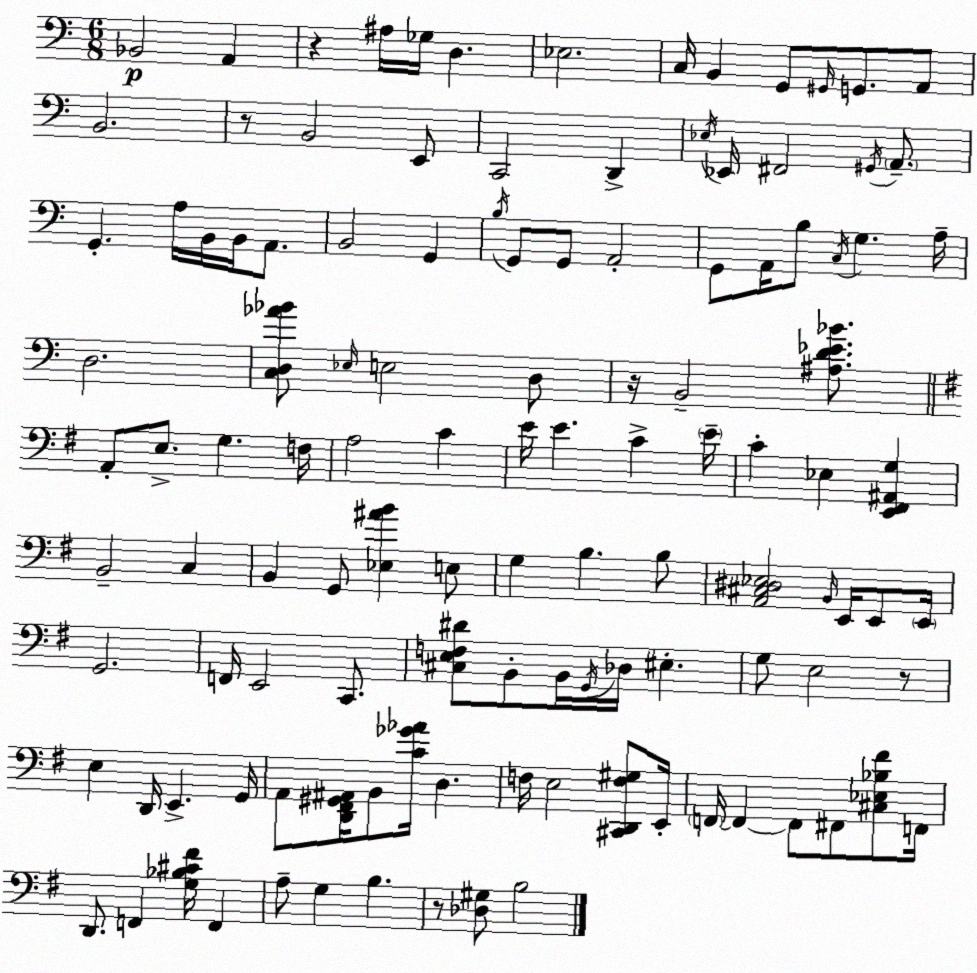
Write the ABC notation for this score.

X:1
T:
M:6/8
L:1/8
K:Am clef=bass
!p!_B,,4 A,,2 | z2 ^A,/2 _G,/2 D,3 | _E,6 | C,/2 B,,2 G,, {^G,,/2} =G,,3/2 A,, |
B,,6 | z B,,4 E,, | C,,4 !accent!D,,2 | {/_E,/2} _E,,/2 ^F,,4 {/^G,,/2} !tenuto!A,,3/2 |
.G,,3 A,/2 B,,/2 B,,/2 A,,3/2 | B,,4 G,,2 | {/B,/2} G,, G,, .A,,4 | G,, A,,/2 B, {/C,/2} G,3 !tenuto!A,/2 |
D,6 | [C,D,_A_B] {_E,/2} =E,4 D, | z/2 !tenuto!B,,4 [^A,D_E_B]3/2 ||
K:G clef=bass
.A,, !accent!E,3/2 G,3 =F,/2 | A,4 C2 | E/2 E3 !accent!C2 !tenuto!E/2 | .C2 _E,2 [=E,,F,,^A,,G,]2 |
!tenuto!B,,4 C,2 | B,,2 G,, [_E,^AB]2 =E, | G,2 B,3 B, | [A,,^C,^D,_E,]4 {B,,/2} =E,,/2 =E,, =E,,/2 |
G,,6 | =F,,/2 E,,4 C,,3/2 | [^C,E,=F,^D] .B,, B,,/2 {/G,,/2} _D,/2 .^E,3 | G, E,4 z |
E,2 D,,/2 !accent!E,,3 G,,/2 | A,, [D,,F,,^G,,^A,,]/2 B,, [C_G_A]/2 D,3 | =F,/2 E,4 [^C,,D,,=F,^G,] .E,,/2 | =F,,/2- =F,,2- =F,, ^F,, [^C,_E,_B,^F] =F,,/2 |
D,,3/2 =F,,2 [G,_B,^C^F]/2 =F,,2 | !tenuto!A, G,2 B,3 | z [_D,^G,] B,4 |]